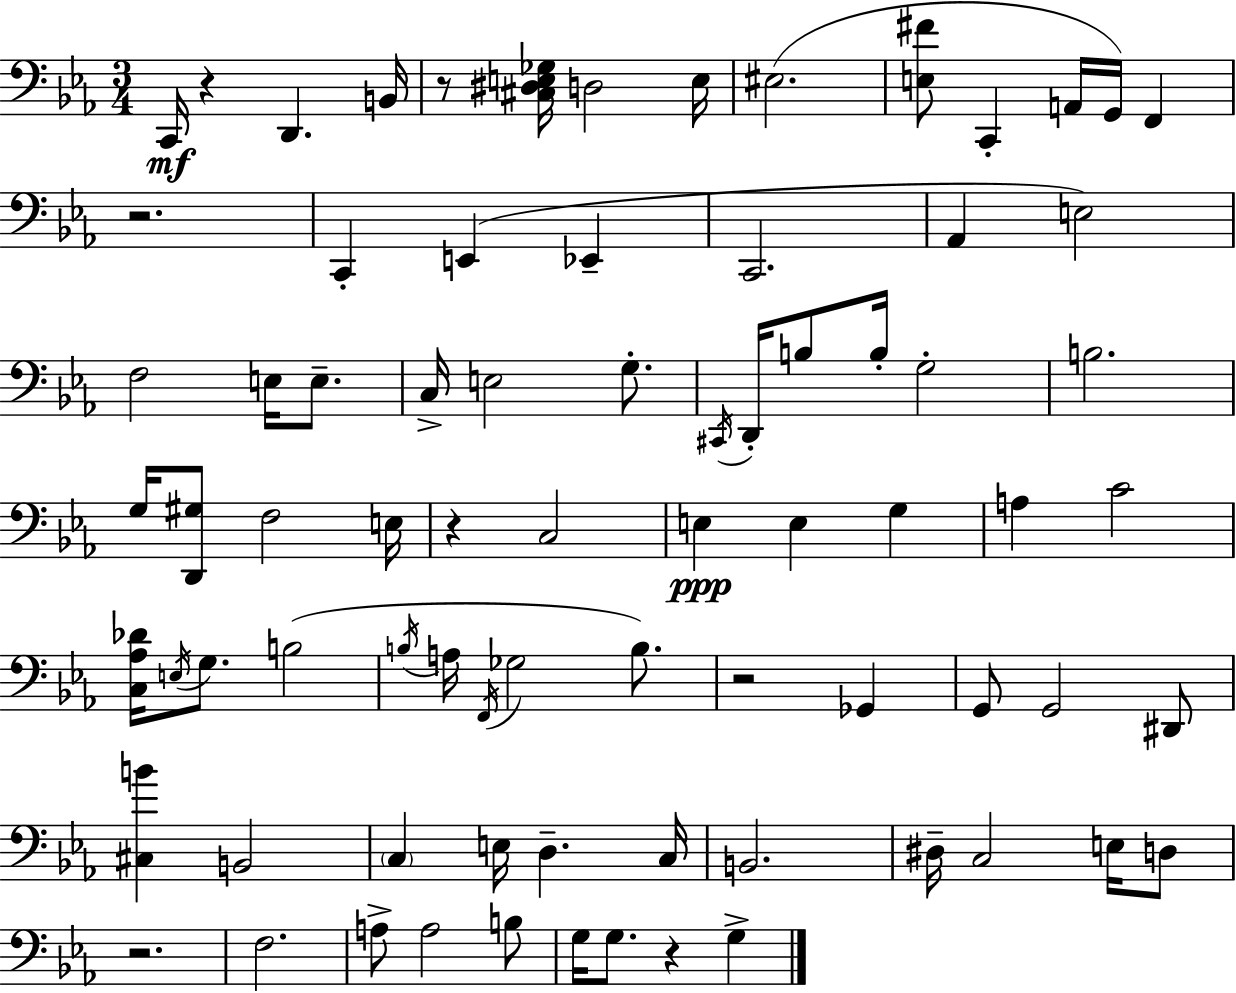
C2/s R/q D2/q. B2/s R/e [C#3,D#3,E3,Gb3]/s D3/h E3/s E#3/h. [E3,F#4]/e C2/q A2/s G2/s F2/q R/h. C2/q E2/q Eb2/q C2/h. Ab2/q E3/h F3/h E3/s E3/e. C3/s E3/h G3/e. {C#2/s} D2/s B3/e B3/s G3/h B3/h. G3/s [D2,G#3]/e F3/h E3/s R/q C3/h E3/q E3/q G3/q A3/q C4/h [C3,Ab3,Db4]/s {E3/s} G3/e. B3/h {B3/s} A3/s {F2/s} Gb3/h B3/e. R/h Gb2/q G2/e G2/h D#2/e [C#3,B4]/q B2/h C3/q E3/s D3/q. C3/s B2/h. D#3/s C3/h E3/s D3/e R/h. F3/h. A3/e A3/h B3/e G3/s G3/e. R/q G3/q